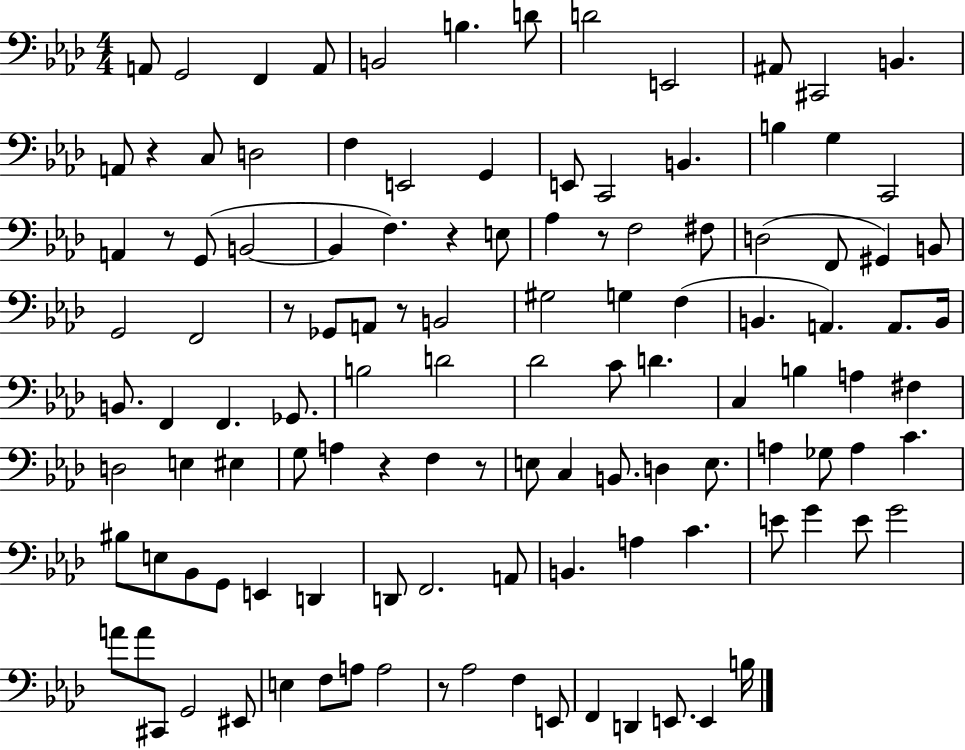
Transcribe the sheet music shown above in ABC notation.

X:1
T:
M:4/4
L:1/8
K:Ab clef=bass
=A,, G,,4 F,,2 =A,, | =B,,4 =B,3 =D | =D4 =E,,4 | ^A,, ^C,,4 =B,,3 |
=A,, z2 C, =D,4 | F,2 =E,,4 G,,2 | =E,, C,,4 =B,,3 | =B,2 G,2 C,,4 |
=A,,2 z (G,, =B,,4- | =B,,2 F,3) z2 =E, | A,2 z F,4 ^F, | (=D,4 F,, ^G,,2) =B,, |
G,,4 F,,4 | z _G,, =A,, z =B,,4 | ^G,4 =G,2 (F,2 | =B,,3 =A,,3) =A,,3/2 =B,,/2 |
=B,,3/2 F,,2 F,,3 _G,,3/2 | =B,4 =D4 | D4 C =D3 | C,2 =B,2 =A,2 ^F,2 |
=D,4 =E,2 ^E,2 | G, =A,2 z2 F,2 z | =E, C,2 =B,,3/2 =D,2 =E,3/2 | =A,2 _G, =A,2 C3 |
^B, =E, _B,, G,, =E,,2 =D,,2 | =D,, F,,6 =A,, | =B,,3 =A,2 C3 | =E G2 =E G4 |
=A =A ^C,, G,,4 ^E,, | =E,2 F, =A, =A,4 | z A,4 F,2 =E,, | F,,2 =D,,2 =E,,3/2 =E,,2 =B,/2 |]